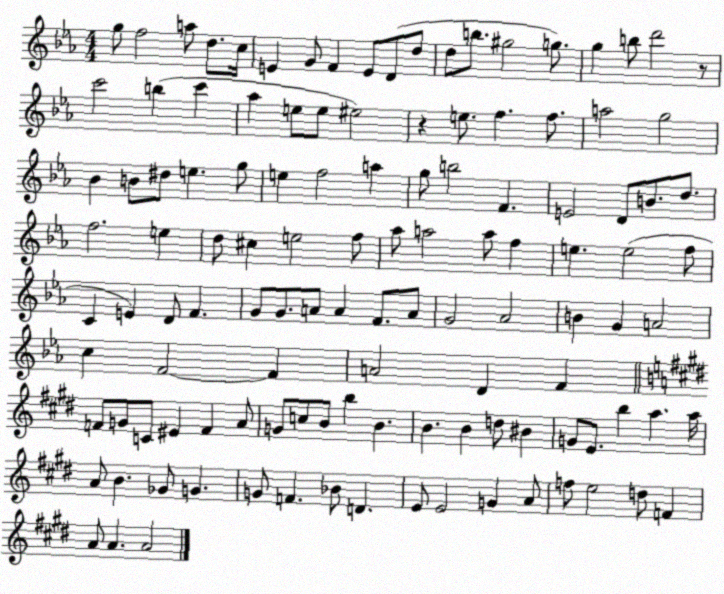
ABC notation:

X:1
T:
M:4/4
L:1/8
K:Eb
g f4 =a d3/2 c/2 | =E2 G F2 =E (D d | d =b3/2 ^g4 =g3/2) | g2 =b d'4 z |
c'4 (=b2 c'2 | a2 =e =e ^e4) | z2 =e3/2 f3 f3/2 | =a4 g4 |
B2 =B ^d =e3 g | =e2 f4 =a2 | g =b4 F3 | =E4 D =B3/2 d3/2 |
f6 =e2 | d ^c2 =e4 f | a =a4 =a f2 | =e3 (=e4 f |
C2 =E2) D F3 | G G3/2 =A =A2 F3/2 =A | G4 A4 | =B2 G2 =A4 |
c2 F4- F2 | =A4 D2 F2 ||
K:E
=F =G =C ^E2 =F2 A | =G =c B b2 B3 | B3 B2 =d ^B2 | =G E3/2 b2 a3 a/2 |
A B3 _G =G3 | =G =F3 _B =D3 | E E4 =G2 A | =f e4 =d =F2 |
A A3 A4 |]